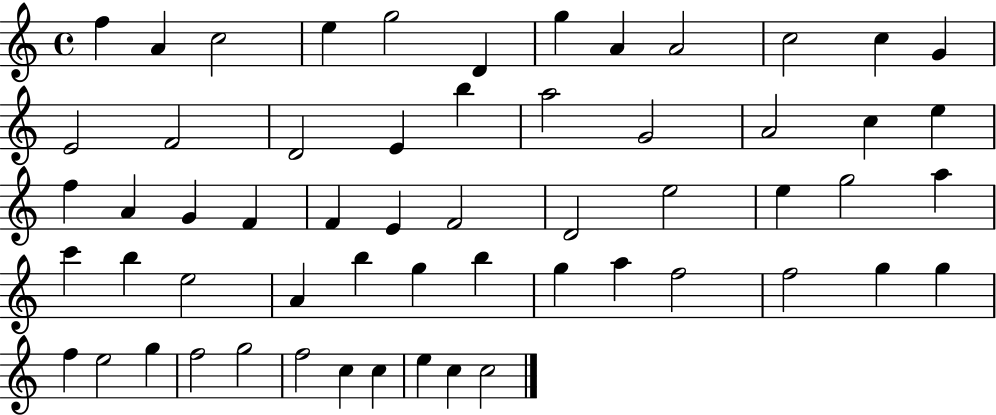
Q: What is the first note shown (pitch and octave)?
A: F5